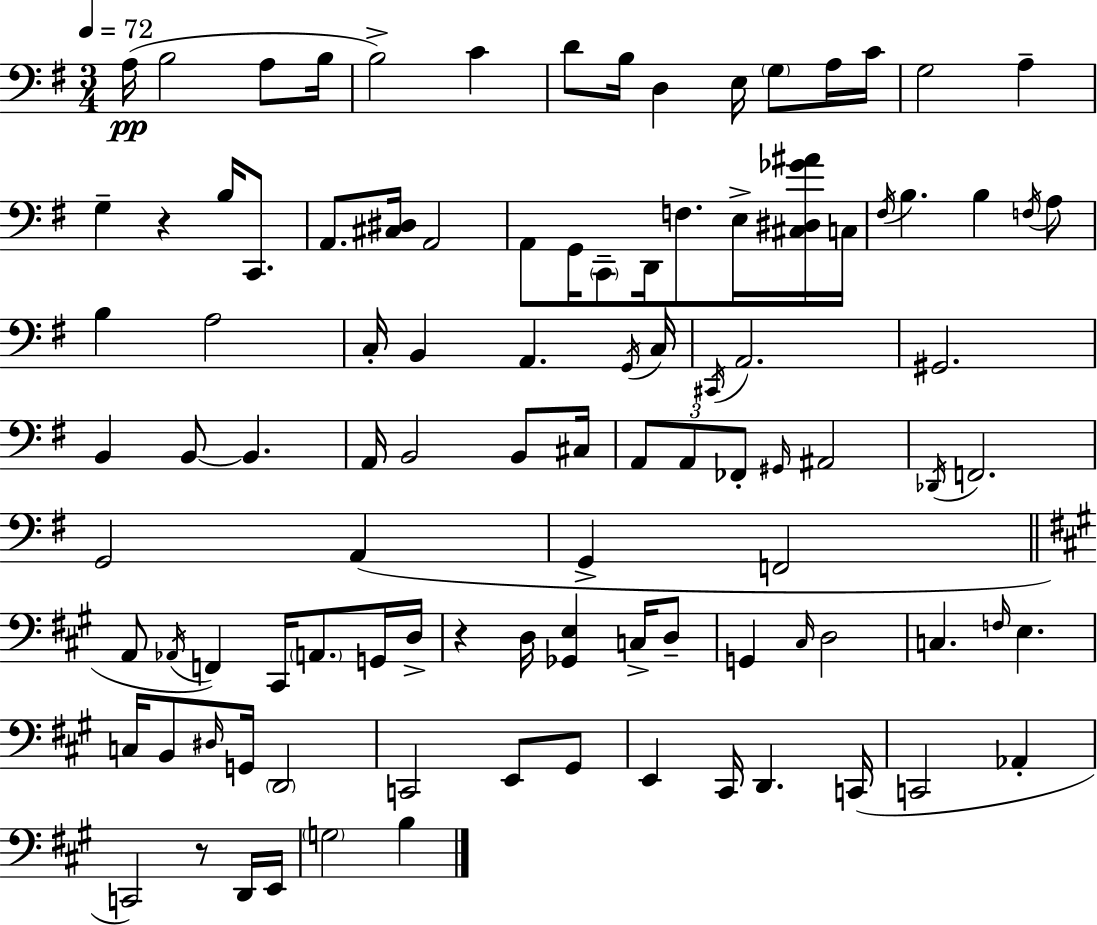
{
  \clef bass
  \numericTimeSignature
  \time 3/4
  \key g \major
  \tempo 4 = 72
  a16(\pp b2 a8 b16 | b2->) c'4 | d'8 b16 d4 e16 \parenthesize g8 a16 c'16 | g2 a4-- | \break g4-- r4 b16 c,8. | a,8. <cis dis>16 a,2 | a,8 g,16 \parenthesize c,8-- d,16 f8. e16-> <cis dis ges' ais'>16 c16 | \acciaccatura { fis16 } b4. b4 \acciaccatura { f16 } a8 | \break b4 a2 | c16-. b,4 a,4. \acciaccatura { g,16 } c16 | \acciaccatura { cis,16 } a,2. | gis,2. | \break b,4 b,8~ b,4. | a,16 b,2 b,8 cis16 | \tuplet 3/2 { a,8 a,8 fes,8-. } \grace { gis,16 } ais,2 | \acciaccatura { des,16 } f,2. | \break g,2 a,4( | g,4-> f,2 | \bar "||" \break \key a \major a,8 \acciaccatura { aes,16 } f,4) cis,16 \parenthesize a,8. g,16 d16-> | r4 d16 <ges, e>4 c16-> d8-- | g,4 \grace { cis16 } d2 | c4. \grace { f16 } e4. | \break c16 b,8 \grace { dis16 } g,16 \parenthesize d,2 | c,2 e,8 gis,8 | e,4 cis,16 d,4. c,16( | c,2 aes,4-. | \break c,2) r8 d,16 e,16 | \parenthesize g2 b4 | \bar "|."
}